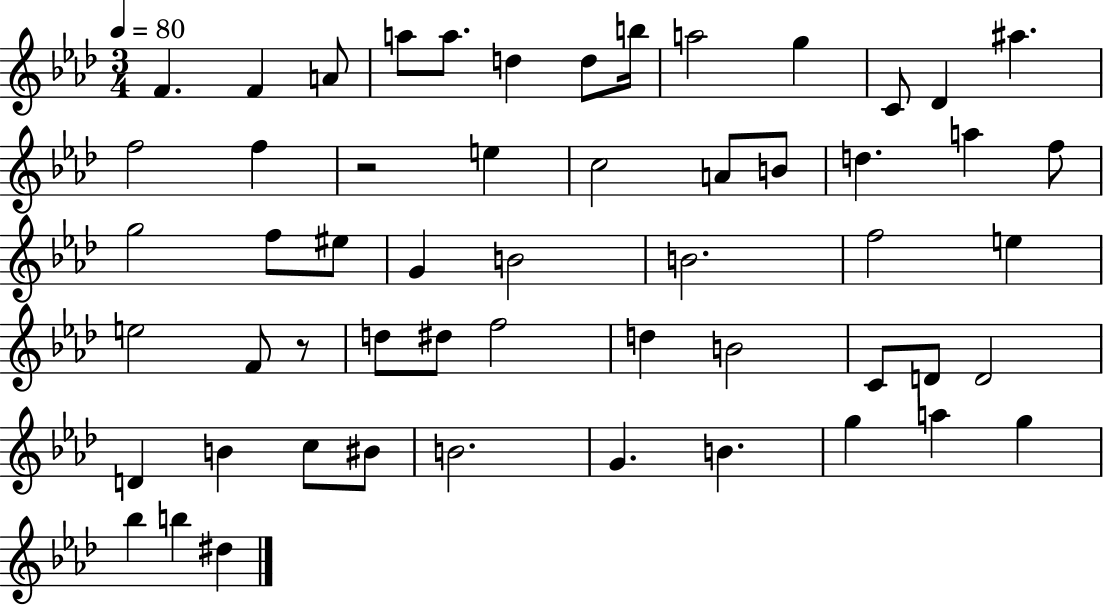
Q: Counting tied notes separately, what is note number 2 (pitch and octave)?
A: F4